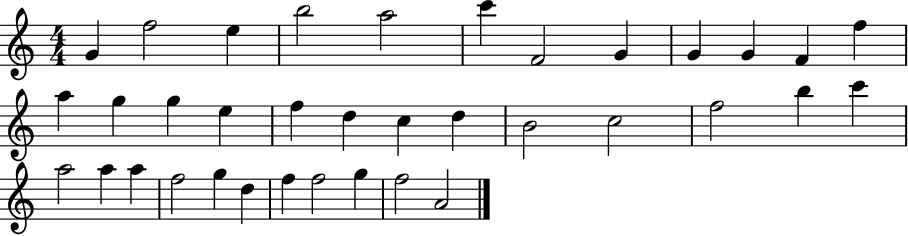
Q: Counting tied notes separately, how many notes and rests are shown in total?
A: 36